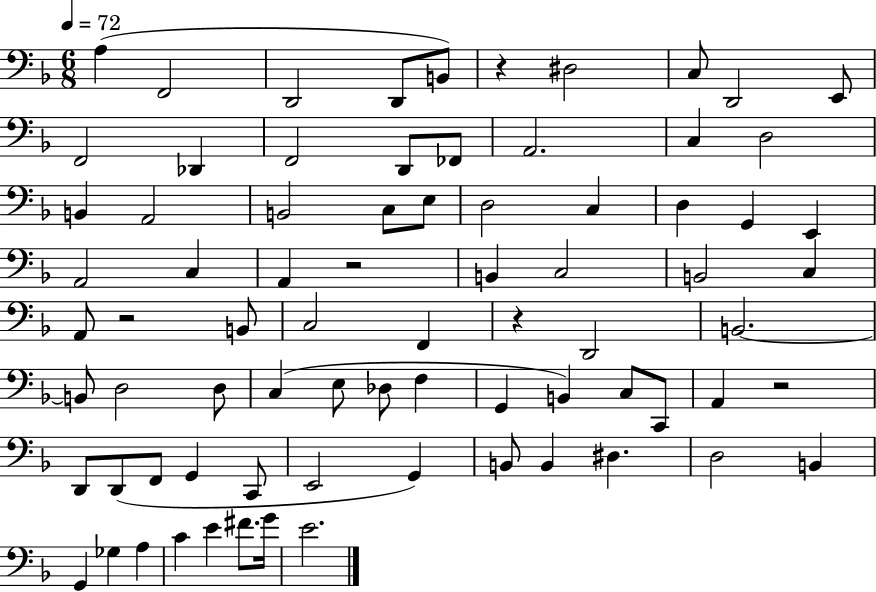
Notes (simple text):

A3/q F2/h D2/h D2/e B2/e R/q D#3/h C3/e D2/h E2/e F2/h Db2/q F2/h D2/e Fb2/e A2/h. C3/q D3/h B2/q A2/h B2/h C3/e E3/e D3/h C3/q D3/q G2/q E2/q A2/h C3/q A2/q R/h B2/q C3/h B2/h C3/q A2/e R/h B2/e C3/h F2/q R/q D2/h B2/h. B2/e D3/h D3/e C3/q E3/e Db3/e F3/q G2/q B2/q C3/e C2/e A2/q R/h D2/e D2/e F2/e G2/q C2/e E2/h G2/q B2/e B2/q D#3/q. D3/h B2/q G2/q Gb3/q A3/q C4/q E4/q F#4/e. G4/s E4/h.